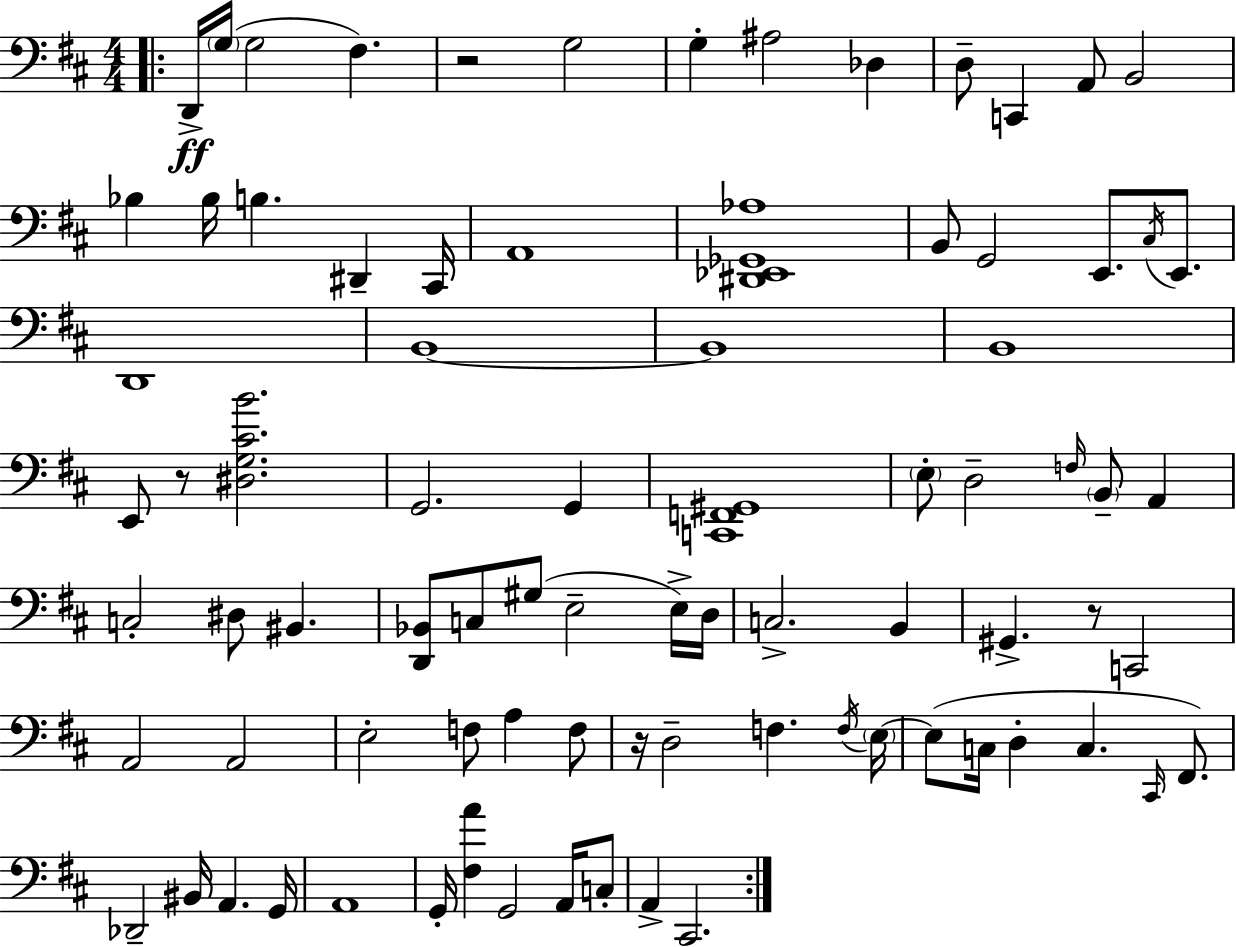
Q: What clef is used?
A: bass